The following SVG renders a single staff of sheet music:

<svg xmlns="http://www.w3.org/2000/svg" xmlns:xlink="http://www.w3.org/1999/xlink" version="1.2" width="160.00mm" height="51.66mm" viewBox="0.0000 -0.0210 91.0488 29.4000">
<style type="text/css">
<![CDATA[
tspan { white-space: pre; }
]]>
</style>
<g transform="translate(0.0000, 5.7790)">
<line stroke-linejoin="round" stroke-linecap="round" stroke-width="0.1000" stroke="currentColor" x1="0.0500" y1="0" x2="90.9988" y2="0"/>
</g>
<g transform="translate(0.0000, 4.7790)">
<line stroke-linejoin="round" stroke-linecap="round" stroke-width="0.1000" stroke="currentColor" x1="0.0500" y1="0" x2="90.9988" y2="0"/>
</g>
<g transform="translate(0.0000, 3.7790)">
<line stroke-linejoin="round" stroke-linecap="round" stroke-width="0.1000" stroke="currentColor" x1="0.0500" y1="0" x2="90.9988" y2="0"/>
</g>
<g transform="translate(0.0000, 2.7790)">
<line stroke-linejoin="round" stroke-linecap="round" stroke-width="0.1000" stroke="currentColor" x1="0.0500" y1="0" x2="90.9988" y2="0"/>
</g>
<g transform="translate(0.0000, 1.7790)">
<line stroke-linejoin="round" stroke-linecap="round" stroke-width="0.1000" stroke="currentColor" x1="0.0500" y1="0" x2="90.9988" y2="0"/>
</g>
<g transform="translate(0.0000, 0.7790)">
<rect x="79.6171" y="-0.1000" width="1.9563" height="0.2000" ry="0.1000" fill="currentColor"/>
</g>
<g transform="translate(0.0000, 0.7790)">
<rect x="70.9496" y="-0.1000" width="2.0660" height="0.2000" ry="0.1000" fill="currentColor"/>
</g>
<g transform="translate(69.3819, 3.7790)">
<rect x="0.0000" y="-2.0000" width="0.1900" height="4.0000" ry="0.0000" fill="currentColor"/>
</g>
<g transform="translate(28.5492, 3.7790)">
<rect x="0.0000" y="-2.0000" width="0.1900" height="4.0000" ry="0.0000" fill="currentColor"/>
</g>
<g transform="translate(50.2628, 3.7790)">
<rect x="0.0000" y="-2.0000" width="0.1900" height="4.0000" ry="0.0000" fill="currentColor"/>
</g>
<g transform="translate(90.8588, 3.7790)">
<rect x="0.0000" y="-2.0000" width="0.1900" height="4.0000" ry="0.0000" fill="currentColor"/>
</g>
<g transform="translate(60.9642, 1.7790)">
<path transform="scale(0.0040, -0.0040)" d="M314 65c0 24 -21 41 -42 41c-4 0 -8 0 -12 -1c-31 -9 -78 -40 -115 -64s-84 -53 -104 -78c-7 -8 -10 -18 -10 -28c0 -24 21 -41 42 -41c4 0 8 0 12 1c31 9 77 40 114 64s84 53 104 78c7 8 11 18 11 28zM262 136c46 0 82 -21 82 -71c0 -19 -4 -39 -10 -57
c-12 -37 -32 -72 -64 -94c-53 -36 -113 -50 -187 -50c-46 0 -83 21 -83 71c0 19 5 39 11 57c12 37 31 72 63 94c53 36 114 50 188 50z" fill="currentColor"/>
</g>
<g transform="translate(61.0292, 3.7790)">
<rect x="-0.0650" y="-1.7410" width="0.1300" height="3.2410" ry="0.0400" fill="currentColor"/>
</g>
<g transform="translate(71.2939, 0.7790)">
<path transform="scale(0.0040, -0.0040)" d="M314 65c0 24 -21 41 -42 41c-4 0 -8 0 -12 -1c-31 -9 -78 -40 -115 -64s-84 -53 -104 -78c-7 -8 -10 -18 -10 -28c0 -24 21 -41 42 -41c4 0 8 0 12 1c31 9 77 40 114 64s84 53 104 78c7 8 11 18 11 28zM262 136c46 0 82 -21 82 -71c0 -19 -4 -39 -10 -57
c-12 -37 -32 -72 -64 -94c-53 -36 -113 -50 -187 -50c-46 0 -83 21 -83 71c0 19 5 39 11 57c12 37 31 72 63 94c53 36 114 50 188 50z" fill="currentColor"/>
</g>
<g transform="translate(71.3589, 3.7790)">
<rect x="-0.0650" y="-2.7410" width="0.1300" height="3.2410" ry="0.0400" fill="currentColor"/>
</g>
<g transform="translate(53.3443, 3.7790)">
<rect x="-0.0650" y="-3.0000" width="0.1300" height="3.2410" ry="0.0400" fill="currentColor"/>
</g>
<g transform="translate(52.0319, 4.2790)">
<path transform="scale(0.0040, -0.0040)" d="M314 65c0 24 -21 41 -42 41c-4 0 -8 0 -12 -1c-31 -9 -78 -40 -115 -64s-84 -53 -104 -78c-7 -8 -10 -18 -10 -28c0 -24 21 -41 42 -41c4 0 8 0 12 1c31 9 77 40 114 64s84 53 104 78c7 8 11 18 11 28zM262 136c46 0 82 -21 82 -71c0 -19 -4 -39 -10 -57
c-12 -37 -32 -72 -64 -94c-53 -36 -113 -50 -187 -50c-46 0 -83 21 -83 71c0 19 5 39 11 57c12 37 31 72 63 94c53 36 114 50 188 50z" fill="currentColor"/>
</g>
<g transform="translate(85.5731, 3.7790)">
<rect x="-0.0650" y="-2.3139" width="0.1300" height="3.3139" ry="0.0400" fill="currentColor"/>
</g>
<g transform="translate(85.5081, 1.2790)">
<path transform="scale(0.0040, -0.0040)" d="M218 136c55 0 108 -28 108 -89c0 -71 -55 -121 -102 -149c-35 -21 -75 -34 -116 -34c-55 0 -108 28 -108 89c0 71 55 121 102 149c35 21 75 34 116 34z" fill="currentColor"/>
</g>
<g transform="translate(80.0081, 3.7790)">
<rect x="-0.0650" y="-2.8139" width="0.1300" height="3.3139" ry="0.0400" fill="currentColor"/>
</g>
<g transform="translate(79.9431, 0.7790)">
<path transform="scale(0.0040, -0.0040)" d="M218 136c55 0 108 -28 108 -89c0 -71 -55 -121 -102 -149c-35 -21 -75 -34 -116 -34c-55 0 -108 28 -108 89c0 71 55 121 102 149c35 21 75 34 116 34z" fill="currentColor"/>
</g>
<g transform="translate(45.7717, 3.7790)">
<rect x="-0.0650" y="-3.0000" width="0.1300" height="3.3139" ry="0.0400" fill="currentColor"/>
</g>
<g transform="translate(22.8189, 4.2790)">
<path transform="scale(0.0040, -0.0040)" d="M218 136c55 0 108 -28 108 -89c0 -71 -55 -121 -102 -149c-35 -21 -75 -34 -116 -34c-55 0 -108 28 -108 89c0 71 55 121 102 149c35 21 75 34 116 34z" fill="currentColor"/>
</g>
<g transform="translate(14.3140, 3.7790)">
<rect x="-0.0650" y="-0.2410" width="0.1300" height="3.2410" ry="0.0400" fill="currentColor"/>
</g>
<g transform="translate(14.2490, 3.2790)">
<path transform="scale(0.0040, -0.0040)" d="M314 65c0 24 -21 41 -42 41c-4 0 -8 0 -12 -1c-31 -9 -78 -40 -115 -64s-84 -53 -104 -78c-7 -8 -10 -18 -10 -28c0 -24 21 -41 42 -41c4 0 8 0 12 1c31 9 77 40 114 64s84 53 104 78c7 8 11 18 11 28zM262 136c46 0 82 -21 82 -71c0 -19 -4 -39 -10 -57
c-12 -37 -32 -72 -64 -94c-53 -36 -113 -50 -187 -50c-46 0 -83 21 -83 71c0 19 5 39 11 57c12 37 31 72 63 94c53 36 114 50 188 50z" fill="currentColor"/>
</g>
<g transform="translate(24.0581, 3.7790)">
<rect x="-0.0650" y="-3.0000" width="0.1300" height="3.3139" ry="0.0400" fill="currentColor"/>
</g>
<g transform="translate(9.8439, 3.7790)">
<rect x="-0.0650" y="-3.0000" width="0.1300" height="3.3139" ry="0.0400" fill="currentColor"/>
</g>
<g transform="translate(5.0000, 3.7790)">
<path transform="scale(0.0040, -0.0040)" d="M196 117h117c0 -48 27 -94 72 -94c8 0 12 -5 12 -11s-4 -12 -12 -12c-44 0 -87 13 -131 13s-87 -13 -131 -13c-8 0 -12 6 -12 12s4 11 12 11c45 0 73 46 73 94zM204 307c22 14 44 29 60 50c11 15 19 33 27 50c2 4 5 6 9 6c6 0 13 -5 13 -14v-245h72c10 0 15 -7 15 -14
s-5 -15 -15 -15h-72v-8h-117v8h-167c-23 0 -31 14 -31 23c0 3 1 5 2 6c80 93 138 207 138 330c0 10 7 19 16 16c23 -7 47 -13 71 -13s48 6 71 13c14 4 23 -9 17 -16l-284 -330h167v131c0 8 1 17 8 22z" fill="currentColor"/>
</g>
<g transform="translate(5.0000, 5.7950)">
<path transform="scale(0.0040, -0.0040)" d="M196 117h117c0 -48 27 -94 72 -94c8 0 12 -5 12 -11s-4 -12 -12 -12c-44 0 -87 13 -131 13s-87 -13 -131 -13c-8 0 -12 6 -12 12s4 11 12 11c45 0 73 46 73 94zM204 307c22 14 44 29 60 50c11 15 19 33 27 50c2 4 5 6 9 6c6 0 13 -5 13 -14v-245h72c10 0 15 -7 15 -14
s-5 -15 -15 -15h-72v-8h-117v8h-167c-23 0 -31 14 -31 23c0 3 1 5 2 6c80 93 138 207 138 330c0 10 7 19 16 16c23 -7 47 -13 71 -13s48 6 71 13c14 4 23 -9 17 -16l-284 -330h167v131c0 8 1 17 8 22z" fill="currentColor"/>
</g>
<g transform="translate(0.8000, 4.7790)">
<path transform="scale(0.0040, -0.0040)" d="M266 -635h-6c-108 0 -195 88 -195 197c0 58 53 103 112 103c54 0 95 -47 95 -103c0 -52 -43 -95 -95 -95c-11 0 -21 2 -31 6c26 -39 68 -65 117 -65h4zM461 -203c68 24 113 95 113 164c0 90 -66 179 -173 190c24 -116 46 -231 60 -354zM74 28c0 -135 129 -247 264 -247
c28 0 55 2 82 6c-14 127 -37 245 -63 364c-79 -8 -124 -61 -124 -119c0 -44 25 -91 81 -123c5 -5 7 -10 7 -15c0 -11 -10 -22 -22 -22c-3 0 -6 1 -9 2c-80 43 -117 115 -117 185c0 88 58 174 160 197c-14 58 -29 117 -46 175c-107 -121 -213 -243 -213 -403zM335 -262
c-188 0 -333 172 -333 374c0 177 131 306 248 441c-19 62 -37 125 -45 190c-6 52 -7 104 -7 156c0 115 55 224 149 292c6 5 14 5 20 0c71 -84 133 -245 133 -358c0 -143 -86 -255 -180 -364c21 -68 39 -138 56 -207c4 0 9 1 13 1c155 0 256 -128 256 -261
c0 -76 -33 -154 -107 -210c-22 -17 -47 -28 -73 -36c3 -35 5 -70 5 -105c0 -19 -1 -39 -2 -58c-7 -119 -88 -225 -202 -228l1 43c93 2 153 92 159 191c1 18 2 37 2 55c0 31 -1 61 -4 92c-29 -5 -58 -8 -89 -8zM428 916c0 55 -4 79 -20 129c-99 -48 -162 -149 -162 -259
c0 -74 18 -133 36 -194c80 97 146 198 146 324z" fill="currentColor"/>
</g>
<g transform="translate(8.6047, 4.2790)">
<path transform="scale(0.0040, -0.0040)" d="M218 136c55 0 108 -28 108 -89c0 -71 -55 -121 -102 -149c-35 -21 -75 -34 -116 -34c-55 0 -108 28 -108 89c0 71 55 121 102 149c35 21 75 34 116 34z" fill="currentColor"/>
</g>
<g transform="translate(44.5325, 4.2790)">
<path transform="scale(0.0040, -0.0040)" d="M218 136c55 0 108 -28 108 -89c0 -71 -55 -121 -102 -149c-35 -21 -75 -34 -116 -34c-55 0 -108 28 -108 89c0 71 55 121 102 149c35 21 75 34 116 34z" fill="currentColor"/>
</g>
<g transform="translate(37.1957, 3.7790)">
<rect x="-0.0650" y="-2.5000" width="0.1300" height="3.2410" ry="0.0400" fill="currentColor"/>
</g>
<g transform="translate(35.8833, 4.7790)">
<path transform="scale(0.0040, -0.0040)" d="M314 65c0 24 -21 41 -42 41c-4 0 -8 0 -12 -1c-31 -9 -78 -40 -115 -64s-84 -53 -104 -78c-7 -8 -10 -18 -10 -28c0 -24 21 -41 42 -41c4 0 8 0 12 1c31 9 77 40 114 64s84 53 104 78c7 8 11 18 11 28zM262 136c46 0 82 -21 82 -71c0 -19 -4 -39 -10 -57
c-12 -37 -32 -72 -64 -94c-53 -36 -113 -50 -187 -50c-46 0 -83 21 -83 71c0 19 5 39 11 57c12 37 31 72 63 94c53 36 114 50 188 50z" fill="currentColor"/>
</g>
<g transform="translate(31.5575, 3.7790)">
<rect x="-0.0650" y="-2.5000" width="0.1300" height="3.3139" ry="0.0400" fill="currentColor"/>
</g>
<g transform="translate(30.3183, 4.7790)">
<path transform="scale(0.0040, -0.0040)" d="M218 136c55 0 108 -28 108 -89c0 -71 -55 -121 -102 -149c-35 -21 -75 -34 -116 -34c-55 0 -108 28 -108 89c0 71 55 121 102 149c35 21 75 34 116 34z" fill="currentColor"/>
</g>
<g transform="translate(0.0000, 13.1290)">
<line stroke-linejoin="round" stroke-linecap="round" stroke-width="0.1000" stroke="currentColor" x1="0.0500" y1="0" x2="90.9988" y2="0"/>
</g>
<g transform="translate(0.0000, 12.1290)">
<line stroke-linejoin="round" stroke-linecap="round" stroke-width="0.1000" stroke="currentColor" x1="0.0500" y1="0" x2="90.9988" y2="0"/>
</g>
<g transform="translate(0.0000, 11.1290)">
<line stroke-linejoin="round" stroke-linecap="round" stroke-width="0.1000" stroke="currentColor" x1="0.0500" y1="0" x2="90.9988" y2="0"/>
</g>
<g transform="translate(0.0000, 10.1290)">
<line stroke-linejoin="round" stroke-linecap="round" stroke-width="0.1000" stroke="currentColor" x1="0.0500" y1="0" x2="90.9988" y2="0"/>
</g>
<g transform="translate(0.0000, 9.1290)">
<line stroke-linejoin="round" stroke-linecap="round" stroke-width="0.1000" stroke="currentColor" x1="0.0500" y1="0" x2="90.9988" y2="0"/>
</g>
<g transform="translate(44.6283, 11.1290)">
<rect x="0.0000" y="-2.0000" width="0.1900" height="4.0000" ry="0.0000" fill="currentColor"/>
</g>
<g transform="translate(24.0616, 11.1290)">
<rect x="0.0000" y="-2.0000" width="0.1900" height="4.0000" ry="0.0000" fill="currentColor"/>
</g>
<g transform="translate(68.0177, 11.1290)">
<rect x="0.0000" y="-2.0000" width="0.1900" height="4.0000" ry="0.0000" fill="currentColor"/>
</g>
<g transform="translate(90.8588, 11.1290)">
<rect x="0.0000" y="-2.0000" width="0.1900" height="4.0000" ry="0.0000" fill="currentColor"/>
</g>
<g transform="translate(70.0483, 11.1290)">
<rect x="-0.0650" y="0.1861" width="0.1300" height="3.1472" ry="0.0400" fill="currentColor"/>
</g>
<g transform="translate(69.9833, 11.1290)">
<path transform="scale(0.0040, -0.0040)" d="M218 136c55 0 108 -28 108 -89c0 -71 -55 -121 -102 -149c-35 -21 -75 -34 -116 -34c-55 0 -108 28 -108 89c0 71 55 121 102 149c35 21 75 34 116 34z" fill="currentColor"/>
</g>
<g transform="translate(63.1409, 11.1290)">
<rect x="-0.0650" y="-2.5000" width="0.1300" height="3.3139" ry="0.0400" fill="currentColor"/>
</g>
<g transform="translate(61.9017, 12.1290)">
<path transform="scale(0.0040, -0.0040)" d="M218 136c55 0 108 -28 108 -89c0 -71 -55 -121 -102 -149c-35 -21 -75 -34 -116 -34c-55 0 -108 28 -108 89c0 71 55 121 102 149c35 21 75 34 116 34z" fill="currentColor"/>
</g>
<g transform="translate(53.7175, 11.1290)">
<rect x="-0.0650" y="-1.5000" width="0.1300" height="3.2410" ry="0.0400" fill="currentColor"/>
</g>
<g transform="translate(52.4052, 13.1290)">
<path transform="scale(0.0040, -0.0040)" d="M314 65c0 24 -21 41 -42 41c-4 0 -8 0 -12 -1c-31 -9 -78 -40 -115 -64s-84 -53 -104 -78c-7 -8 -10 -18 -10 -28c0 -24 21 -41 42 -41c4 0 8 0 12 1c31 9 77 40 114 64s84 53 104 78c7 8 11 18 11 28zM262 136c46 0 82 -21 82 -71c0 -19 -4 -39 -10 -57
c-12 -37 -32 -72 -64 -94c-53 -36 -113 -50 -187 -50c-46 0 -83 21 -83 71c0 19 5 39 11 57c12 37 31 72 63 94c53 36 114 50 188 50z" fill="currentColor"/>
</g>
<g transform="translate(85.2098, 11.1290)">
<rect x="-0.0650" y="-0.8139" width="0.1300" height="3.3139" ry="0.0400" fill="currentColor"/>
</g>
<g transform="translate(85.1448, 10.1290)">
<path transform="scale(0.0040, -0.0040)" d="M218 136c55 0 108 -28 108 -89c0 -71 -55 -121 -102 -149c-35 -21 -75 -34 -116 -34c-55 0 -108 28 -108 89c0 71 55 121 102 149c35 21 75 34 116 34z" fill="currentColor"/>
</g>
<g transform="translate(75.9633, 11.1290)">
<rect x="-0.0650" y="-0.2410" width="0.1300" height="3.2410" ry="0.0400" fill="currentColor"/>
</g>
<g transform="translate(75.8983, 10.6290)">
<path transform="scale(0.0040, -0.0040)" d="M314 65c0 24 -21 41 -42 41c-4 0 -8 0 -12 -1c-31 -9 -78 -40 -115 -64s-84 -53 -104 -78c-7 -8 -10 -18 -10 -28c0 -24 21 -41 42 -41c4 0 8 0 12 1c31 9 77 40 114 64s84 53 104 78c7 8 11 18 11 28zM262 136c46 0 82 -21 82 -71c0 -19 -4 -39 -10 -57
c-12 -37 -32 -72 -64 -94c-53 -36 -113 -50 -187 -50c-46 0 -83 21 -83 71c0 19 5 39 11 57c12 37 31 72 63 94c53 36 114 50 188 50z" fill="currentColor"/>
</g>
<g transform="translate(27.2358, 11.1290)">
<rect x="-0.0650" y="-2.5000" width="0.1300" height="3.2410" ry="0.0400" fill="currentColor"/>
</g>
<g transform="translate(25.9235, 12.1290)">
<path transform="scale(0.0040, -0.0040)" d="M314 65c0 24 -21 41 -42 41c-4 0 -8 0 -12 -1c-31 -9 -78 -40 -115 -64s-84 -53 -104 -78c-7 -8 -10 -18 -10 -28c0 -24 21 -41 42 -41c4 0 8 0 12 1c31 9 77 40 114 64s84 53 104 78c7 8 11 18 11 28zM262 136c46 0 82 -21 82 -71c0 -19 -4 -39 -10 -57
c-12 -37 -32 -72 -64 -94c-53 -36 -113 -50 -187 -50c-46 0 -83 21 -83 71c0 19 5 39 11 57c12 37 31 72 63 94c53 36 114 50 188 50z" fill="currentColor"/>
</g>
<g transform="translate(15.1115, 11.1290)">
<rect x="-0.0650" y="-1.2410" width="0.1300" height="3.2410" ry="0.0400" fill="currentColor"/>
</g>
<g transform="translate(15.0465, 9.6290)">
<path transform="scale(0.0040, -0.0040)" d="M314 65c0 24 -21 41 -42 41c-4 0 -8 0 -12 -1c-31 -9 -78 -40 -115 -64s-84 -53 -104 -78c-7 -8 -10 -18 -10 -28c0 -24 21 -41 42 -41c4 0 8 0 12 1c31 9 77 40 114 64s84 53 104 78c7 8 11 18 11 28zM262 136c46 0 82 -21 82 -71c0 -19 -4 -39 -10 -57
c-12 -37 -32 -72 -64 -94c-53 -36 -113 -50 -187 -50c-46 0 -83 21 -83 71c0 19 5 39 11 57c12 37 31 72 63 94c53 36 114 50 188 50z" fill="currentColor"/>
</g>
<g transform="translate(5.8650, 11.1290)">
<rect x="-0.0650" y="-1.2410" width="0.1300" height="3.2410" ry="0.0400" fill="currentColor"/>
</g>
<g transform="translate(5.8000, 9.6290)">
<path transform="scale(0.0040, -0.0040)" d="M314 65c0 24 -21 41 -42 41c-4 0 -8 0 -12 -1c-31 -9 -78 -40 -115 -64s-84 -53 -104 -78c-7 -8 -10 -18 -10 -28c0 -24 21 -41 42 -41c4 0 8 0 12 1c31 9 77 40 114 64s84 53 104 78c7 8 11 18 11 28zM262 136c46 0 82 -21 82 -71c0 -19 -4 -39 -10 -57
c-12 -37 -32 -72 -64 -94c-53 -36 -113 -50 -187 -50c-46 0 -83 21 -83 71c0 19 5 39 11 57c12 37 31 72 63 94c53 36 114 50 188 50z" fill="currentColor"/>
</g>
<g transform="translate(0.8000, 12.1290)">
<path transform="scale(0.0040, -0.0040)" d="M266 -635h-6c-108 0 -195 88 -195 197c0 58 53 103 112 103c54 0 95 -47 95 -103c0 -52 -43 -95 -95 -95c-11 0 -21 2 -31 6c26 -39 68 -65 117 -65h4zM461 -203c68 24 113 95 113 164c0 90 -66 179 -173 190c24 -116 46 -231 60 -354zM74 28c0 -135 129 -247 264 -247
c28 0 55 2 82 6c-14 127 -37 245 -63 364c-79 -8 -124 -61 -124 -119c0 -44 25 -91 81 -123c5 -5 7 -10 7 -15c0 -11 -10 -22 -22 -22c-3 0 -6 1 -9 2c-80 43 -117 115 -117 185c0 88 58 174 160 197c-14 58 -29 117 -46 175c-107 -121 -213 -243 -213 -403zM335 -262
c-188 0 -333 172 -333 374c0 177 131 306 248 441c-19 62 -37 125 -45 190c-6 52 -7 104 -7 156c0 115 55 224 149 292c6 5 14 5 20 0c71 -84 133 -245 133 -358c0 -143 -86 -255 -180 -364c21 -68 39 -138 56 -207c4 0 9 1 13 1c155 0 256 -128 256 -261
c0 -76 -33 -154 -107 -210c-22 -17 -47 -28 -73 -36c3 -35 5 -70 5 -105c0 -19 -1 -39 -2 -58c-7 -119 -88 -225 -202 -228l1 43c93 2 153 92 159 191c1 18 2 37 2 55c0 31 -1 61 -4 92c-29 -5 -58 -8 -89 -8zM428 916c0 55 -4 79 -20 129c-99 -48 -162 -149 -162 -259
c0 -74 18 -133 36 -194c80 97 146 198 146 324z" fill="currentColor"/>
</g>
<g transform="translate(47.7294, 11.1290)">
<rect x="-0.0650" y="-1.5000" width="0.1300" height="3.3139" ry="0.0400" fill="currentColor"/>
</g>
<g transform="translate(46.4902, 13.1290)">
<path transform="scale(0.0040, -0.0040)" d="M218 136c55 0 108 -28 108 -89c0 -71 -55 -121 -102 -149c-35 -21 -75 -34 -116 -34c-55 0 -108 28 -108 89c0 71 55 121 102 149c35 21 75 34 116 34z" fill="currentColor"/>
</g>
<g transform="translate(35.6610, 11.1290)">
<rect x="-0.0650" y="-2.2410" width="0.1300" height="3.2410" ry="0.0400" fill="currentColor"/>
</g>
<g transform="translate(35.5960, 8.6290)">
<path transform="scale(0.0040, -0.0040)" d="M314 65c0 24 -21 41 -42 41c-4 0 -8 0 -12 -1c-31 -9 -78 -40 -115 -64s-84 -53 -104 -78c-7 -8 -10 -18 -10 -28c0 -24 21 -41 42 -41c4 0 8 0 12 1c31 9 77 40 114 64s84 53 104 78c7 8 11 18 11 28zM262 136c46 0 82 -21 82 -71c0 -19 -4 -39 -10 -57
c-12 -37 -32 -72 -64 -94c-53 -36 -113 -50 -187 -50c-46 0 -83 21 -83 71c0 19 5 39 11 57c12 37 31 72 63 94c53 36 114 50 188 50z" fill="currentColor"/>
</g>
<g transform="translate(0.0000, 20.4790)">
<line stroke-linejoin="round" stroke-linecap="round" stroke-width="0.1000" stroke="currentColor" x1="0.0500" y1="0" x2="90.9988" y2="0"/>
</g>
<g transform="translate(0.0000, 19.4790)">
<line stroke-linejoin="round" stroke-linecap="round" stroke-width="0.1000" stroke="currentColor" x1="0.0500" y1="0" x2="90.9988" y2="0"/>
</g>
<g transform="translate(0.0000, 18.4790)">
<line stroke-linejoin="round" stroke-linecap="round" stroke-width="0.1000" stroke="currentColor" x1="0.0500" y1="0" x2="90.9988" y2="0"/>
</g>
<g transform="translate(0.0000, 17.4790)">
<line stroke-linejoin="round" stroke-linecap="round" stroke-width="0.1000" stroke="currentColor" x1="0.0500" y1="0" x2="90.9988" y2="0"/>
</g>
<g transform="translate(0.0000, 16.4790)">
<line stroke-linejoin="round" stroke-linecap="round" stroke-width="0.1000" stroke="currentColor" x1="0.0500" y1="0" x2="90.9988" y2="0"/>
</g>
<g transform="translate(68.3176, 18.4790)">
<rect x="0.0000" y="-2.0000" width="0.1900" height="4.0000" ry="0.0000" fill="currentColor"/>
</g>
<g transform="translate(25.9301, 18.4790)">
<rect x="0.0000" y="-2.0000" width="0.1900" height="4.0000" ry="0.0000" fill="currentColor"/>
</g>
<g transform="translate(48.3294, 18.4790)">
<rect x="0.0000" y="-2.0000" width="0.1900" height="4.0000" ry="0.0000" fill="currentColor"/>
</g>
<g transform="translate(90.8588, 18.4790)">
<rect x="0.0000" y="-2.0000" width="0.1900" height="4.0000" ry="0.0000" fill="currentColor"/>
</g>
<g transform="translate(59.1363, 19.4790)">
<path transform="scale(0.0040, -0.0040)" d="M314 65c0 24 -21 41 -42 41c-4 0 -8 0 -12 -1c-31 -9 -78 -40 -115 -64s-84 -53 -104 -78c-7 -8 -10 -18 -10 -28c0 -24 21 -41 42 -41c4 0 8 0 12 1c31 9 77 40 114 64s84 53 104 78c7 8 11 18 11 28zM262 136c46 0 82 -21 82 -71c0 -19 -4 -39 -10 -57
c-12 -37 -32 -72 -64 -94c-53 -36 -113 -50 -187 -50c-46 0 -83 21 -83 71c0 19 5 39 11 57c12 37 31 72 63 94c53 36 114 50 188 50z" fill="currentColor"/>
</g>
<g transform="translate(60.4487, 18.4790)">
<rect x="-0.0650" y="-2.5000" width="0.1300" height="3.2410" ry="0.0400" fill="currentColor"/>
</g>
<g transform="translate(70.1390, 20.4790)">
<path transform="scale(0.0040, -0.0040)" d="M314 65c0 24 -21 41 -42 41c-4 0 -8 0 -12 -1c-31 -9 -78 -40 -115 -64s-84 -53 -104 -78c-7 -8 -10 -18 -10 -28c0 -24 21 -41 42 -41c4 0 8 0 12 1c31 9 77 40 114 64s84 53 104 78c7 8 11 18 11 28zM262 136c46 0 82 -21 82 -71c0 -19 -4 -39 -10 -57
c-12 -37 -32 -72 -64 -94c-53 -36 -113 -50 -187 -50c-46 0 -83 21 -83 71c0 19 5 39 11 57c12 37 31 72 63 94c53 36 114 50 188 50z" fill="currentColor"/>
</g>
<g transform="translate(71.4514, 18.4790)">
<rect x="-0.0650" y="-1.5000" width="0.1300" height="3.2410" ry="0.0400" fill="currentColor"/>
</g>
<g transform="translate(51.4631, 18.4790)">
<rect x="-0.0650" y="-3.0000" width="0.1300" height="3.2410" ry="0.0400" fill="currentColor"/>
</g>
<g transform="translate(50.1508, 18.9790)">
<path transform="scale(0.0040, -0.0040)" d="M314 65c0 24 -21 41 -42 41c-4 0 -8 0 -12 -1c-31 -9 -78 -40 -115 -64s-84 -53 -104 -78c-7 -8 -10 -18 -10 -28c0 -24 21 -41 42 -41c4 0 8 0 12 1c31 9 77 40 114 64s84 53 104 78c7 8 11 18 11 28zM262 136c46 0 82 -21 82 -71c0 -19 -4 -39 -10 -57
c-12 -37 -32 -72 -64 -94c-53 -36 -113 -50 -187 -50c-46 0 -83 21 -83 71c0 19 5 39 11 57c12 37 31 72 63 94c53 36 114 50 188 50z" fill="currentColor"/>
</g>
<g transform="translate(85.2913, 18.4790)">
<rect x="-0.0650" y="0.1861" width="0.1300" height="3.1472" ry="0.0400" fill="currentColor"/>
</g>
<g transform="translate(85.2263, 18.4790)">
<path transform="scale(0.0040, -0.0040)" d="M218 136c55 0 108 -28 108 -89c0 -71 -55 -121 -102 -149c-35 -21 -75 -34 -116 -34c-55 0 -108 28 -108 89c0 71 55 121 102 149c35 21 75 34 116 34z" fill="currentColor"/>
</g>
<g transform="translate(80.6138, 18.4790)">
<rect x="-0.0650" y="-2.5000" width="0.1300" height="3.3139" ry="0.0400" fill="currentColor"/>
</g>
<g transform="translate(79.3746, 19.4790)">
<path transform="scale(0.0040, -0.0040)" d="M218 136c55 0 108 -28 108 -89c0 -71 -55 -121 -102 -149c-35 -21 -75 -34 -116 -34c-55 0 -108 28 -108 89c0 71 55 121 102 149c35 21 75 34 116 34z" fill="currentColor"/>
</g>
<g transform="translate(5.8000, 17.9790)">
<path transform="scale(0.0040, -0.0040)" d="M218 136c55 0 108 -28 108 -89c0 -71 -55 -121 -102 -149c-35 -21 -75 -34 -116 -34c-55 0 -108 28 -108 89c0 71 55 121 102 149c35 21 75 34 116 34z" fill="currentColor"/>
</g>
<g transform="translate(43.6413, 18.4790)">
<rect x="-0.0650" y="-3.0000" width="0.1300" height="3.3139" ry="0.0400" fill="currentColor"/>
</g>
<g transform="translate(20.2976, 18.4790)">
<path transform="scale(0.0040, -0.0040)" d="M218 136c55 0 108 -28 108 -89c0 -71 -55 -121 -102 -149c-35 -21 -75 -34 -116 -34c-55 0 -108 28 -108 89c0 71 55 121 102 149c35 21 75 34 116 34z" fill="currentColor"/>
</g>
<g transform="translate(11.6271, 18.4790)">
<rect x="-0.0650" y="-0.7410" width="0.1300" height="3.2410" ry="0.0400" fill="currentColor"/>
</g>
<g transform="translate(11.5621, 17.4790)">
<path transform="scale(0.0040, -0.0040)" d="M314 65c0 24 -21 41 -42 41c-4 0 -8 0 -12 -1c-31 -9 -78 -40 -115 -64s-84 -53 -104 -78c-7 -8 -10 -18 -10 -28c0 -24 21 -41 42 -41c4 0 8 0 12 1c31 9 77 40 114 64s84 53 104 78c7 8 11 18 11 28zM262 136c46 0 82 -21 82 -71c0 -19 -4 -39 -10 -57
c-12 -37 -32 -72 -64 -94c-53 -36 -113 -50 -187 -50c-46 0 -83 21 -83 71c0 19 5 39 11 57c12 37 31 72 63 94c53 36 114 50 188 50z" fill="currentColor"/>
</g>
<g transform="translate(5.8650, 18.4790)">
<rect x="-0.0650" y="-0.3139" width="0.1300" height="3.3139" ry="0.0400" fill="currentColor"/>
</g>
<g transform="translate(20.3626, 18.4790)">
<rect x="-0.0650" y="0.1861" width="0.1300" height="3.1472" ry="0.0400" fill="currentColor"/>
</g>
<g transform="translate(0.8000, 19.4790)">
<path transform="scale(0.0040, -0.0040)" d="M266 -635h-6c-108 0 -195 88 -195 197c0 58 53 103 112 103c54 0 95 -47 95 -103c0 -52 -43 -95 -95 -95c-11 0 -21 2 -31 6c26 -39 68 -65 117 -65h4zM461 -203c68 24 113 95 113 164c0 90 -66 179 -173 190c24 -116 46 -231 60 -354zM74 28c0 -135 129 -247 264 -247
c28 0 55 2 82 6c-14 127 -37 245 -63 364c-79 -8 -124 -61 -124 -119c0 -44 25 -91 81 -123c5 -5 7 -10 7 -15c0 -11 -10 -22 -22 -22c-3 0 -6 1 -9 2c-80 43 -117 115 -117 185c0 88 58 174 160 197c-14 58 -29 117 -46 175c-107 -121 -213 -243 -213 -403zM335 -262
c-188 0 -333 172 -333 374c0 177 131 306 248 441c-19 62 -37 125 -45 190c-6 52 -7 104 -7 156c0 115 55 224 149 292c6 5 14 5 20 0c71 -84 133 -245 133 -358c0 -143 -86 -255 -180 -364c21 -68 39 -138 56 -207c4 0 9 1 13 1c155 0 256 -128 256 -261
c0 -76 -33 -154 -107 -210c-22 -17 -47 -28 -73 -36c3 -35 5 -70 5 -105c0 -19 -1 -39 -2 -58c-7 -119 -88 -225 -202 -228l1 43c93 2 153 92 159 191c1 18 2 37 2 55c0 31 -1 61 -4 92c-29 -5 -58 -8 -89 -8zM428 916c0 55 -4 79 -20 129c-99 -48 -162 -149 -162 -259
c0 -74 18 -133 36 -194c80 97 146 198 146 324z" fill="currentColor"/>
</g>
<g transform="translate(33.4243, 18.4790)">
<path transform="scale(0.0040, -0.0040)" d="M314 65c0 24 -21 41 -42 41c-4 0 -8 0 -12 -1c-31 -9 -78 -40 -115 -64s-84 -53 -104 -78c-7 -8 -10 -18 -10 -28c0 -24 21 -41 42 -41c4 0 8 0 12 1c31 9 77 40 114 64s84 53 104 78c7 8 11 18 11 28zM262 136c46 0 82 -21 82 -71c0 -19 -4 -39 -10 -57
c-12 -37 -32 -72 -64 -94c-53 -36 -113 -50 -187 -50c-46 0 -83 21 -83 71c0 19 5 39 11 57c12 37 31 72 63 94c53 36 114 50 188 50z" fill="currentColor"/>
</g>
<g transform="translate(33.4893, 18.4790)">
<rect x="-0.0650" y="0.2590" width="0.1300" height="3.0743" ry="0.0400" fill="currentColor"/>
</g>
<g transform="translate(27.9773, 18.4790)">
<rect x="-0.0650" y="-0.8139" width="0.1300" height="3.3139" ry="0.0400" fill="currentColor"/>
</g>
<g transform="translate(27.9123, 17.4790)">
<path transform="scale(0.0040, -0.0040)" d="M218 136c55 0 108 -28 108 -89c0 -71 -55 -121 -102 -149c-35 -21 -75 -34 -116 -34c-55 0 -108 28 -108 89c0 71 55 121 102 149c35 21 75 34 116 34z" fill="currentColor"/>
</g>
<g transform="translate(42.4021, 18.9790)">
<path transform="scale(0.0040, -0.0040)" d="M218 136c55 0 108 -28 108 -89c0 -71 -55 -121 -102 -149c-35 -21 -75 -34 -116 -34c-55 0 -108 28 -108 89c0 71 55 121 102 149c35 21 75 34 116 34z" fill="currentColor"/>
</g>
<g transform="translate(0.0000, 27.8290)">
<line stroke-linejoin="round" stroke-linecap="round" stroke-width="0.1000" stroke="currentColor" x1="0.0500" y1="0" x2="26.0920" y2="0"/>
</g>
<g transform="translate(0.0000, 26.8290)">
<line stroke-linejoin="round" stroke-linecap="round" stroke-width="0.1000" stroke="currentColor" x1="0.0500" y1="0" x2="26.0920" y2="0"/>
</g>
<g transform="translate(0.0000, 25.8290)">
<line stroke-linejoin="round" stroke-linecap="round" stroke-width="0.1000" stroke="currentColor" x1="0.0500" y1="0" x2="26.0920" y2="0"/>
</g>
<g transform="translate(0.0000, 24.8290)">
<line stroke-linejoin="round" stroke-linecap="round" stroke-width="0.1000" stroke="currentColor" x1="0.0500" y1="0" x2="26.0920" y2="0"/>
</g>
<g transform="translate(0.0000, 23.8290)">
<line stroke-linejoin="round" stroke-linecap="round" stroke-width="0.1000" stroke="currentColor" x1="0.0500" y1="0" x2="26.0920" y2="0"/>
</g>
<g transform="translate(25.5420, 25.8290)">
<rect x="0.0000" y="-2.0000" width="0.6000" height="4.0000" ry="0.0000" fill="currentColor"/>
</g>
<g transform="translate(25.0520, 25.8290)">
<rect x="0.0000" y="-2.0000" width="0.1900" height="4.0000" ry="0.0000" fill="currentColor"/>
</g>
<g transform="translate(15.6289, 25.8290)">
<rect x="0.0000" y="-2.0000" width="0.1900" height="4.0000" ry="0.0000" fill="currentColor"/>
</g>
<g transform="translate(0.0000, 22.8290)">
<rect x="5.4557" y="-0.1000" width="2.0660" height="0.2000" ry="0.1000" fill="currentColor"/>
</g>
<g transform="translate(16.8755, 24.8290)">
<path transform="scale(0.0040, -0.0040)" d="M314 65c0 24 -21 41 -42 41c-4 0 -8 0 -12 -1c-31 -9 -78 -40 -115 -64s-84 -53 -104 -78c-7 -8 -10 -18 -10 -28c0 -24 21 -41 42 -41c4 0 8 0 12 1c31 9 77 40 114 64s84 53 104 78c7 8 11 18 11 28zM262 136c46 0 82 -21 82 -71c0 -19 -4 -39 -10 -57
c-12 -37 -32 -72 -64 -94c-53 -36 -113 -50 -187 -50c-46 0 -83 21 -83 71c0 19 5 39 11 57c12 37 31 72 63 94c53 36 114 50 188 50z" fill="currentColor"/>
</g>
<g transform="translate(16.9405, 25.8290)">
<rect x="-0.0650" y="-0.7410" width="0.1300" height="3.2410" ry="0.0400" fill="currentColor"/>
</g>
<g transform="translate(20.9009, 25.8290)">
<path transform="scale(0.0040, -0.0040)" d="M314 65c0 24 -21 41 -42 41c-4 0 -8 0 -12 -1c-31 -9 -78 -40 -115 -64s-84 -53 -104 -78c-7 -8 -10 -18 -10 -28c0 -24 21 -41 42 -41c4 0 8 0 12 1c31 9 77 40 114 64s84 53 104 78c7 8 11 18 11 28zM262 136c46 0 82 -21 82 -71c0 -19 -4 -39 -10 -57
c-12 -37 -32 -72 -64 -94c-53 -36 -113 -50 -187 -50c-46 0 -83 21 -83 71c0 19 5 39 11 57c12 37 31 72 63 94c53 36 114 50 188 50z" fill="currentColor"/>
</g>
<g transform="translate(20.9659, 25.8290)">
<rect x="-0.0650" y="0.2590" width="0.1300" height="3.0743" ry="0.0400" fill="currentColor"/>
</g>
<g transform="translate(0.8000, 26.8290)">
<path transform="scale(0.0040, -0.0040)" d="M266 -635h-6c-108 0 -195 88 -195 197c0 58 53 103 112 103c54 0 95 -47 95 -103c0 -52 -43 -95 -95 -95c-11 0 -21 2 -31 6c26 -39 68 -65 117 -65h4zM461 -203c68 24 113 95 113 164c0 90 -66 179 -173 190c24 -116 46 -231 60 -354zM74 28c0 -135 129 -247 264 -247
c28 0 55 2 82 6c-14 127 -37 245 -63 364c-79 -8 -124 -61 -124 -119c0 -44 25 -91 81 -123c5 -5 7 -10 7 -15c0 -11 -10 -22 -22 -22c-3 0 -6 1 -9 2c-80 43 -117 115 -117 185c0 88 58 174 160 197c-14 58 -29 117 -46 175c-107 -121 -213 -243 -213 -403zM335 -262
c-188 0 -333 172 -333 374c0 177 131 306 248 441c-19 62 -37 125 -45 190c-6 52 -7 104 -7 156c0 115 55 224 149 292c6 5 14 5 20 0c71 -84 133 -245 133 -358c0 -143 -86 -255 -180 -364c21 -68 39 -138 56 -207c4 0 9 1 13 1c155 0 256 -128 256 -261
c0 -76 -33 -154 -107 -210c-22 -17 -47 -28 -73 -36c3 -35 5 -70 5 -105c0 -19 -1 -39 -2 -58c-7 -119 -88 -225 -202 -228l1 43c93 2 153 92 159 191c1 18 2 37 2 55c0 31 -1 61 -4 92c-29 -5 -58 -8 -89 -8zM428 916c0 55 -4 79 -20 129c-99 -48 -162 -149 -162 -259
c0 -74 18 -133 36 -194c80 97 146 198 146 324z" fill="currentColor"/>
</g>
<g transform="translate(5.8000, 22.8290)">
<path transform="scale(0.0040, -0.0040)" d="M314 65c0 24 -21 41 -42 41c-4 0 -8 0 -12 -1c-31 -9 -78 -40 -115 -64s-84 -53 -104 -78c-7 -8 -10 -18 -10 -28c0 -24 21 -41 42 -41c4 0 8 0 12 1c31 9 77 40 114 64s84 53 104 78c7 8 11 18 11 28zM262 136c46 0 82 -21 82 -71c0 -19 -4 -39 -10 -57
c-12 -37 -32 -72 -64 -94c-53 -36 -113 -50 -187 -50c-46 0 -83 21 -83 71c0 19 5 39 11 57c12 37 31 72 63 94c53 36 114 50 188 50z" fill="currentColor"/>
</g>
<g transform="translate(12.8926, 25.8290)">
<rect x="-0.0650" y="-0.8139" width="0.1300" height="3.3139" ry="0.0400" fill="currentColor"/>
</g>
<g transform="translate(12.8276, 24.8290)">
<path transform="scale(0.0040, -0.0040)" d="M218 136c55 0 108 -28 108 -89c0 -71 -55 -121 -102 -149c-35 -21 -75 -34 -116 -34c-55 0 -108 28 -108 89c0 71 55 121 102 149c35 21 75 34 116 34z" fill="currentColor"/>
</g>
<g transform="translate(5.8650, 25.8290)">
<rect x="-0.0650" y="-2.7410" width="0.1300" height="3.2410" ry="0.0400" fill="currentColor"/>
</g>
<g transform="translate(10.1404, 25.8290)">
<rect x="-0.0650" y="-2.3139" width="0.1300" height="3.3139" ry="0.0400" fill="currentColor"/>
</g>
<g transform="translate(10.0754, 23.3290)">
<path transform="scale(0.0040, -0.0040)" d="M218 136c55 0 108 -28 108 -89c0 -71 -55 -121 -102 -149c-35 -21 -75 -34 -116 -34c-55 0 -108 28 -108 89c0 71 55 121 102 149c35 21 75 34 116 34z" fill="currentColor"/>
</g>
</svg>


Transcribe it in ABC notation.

X:1
T:
M:4/4
L:1/8
K:C
A2 c4 A2 | G2 G4 A2 | A4 f4 | a4 a2 g2 |
e4 e4 | G4 g4 | E2 E4 G2 | B2 c4 d2 |
c2 d4 B2 | d2 B4 A2 | A4 G4 | E4 G2 B2 |
a4 g2 d2 | d4 B4 |]